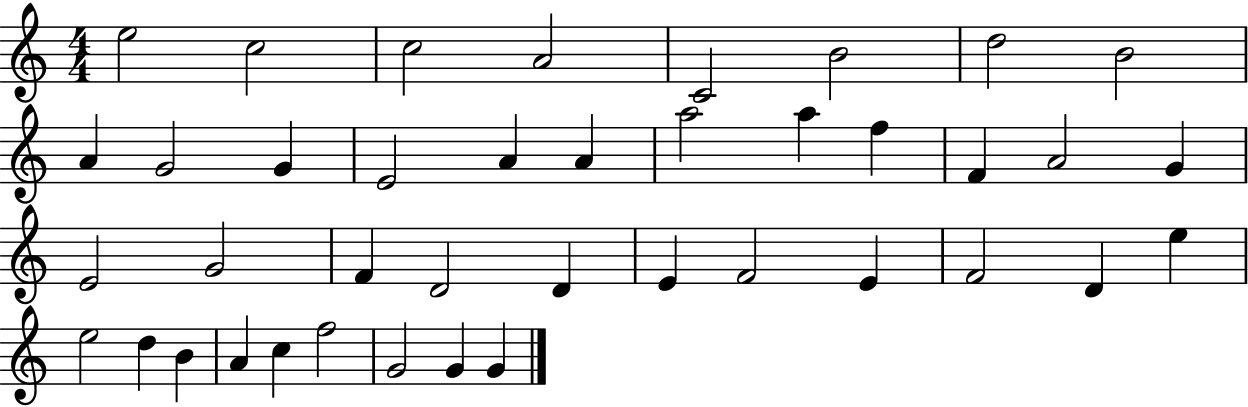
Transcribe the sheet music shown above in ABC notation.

X:1
T:
M:4/4
L:1/8
K:C
e4 c4 | c4 A4 | C4 B4 | d4 B4 |
A2 G4 G2 | E4 A2 A2 | a4 a2 f2 | F2 A4 G2 |
E4 G4 | F2 D4 D2 | E2 F4 E2 | F4 D2 e2 |
e4 d2 B2 | A2 c2 f4 | G4 G2 G2 |]